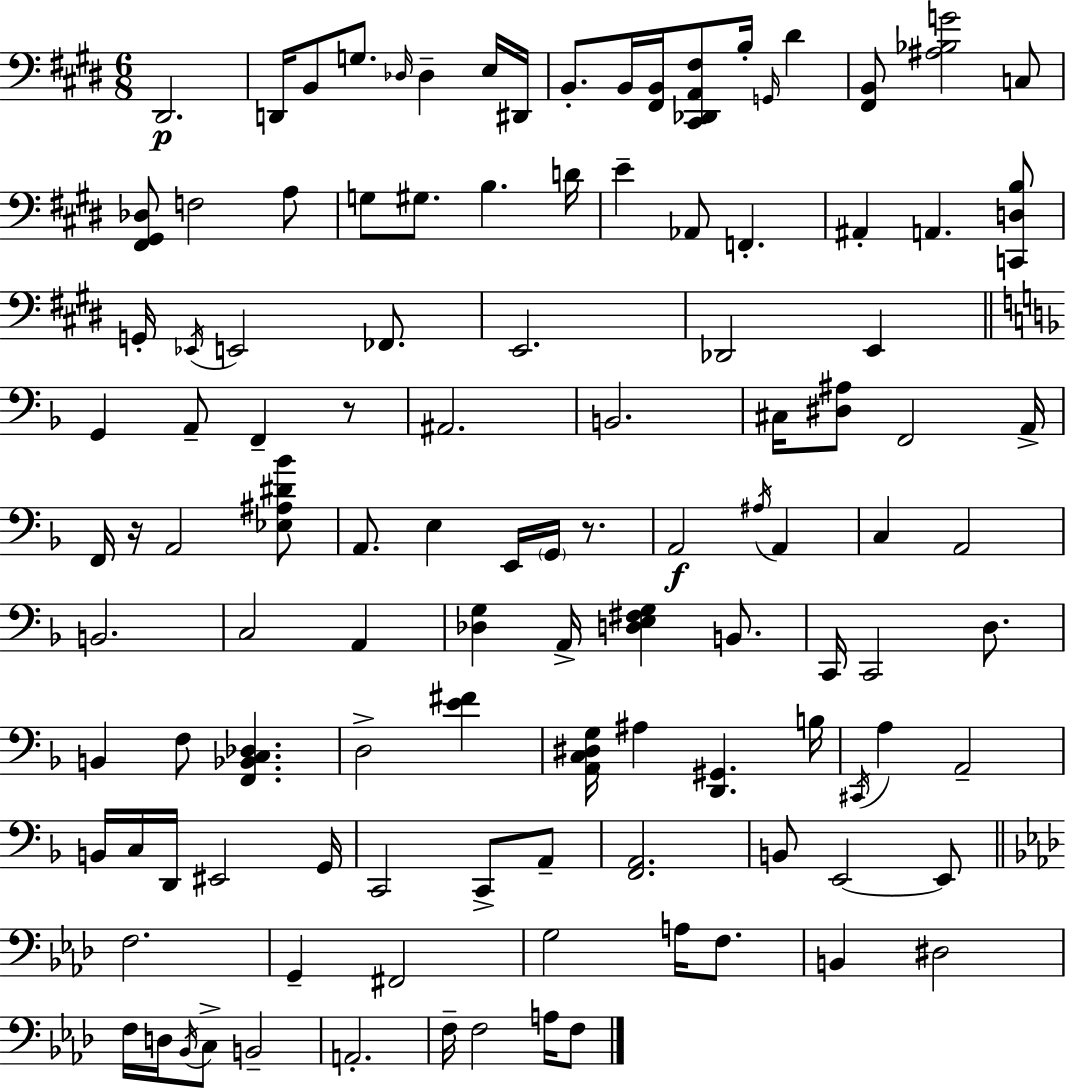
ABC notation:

X:1
T:
M:6/8
L:1/8
K:E clef=bass
!p!D,,6 | =D,,/2 B,, =G,3/2 {_D,/2} !tenuto!_D,2 E,/2 ^D,,/2 | .B,,3/2 B,,/2 [F,,B,,]/2 [C,,_D,,A,,F,] .B,/2 {=G,,/2} ^D2 | [F,,B,,] [^A,_B,=G]4 =C, |
[F,,G,,_D,] =F,4 A, | =G, ^G,3/2 B,3 =D/2 | !tenuto!E2 _A,, .=F,,3 | .^A,,2 =A,,3 [=C,,=D,B,] |
.=G,,/2 {/_E,,/2} =E,,4 _F,,3/2 | E,,6 | _D,,4 E,,2 ||
K:Dm clef=bass
G,,2 !tenuto!A,, !tenuto!F,,2 z | ^A,,6 | =B,,6 | ^C,/2 [^D,^A,] F,,4 !accent!=A,,/2 |
F,,/2 z/2 A,,4 [_E,^A,^DB] | A,,3/2 E,2 E,,/2 G,,/2 z3/2 | !f!A,,4 {/^A,/2} =A,,2 | C,2 A,,4 |
=B,,6 | C,4 A,,2 | [_D,G,]2 !accent!A,,/2 [=D,E,^F,G,]2 =B,,3/2 | C,,/2 C,,4 D,3/2 |
=B,,2 F, [F,,_B,,C,_D,]3 | !accent!D,4 [E^F]2 | [A,,C,^D,G,]/2 ^A,2 [=D,,^G,,]3 =B,/2 | {/^C,,/2} A,2 !tenuto!A,,4 |
=B,,/2 C,/2 D,,/2 ^E,,4 G,,/2 | C,,4 !accent!C,, !tenuto!A,, | [F,,A,,]6 | =B,, E,,4- E,, ||
K:Ab clef=bass
F,6 | !tenuto!G,,2 ^F,,4 | G,4 =A,/2 F,3/2 | =B,,2 ^D,4 |
F,/2 =D,/2 {/B,,/2} !accent!C, !tenuto!=B,,4 | .=A,,6 | !tenuto!F,/2 F,4 =A,/2 F, |]